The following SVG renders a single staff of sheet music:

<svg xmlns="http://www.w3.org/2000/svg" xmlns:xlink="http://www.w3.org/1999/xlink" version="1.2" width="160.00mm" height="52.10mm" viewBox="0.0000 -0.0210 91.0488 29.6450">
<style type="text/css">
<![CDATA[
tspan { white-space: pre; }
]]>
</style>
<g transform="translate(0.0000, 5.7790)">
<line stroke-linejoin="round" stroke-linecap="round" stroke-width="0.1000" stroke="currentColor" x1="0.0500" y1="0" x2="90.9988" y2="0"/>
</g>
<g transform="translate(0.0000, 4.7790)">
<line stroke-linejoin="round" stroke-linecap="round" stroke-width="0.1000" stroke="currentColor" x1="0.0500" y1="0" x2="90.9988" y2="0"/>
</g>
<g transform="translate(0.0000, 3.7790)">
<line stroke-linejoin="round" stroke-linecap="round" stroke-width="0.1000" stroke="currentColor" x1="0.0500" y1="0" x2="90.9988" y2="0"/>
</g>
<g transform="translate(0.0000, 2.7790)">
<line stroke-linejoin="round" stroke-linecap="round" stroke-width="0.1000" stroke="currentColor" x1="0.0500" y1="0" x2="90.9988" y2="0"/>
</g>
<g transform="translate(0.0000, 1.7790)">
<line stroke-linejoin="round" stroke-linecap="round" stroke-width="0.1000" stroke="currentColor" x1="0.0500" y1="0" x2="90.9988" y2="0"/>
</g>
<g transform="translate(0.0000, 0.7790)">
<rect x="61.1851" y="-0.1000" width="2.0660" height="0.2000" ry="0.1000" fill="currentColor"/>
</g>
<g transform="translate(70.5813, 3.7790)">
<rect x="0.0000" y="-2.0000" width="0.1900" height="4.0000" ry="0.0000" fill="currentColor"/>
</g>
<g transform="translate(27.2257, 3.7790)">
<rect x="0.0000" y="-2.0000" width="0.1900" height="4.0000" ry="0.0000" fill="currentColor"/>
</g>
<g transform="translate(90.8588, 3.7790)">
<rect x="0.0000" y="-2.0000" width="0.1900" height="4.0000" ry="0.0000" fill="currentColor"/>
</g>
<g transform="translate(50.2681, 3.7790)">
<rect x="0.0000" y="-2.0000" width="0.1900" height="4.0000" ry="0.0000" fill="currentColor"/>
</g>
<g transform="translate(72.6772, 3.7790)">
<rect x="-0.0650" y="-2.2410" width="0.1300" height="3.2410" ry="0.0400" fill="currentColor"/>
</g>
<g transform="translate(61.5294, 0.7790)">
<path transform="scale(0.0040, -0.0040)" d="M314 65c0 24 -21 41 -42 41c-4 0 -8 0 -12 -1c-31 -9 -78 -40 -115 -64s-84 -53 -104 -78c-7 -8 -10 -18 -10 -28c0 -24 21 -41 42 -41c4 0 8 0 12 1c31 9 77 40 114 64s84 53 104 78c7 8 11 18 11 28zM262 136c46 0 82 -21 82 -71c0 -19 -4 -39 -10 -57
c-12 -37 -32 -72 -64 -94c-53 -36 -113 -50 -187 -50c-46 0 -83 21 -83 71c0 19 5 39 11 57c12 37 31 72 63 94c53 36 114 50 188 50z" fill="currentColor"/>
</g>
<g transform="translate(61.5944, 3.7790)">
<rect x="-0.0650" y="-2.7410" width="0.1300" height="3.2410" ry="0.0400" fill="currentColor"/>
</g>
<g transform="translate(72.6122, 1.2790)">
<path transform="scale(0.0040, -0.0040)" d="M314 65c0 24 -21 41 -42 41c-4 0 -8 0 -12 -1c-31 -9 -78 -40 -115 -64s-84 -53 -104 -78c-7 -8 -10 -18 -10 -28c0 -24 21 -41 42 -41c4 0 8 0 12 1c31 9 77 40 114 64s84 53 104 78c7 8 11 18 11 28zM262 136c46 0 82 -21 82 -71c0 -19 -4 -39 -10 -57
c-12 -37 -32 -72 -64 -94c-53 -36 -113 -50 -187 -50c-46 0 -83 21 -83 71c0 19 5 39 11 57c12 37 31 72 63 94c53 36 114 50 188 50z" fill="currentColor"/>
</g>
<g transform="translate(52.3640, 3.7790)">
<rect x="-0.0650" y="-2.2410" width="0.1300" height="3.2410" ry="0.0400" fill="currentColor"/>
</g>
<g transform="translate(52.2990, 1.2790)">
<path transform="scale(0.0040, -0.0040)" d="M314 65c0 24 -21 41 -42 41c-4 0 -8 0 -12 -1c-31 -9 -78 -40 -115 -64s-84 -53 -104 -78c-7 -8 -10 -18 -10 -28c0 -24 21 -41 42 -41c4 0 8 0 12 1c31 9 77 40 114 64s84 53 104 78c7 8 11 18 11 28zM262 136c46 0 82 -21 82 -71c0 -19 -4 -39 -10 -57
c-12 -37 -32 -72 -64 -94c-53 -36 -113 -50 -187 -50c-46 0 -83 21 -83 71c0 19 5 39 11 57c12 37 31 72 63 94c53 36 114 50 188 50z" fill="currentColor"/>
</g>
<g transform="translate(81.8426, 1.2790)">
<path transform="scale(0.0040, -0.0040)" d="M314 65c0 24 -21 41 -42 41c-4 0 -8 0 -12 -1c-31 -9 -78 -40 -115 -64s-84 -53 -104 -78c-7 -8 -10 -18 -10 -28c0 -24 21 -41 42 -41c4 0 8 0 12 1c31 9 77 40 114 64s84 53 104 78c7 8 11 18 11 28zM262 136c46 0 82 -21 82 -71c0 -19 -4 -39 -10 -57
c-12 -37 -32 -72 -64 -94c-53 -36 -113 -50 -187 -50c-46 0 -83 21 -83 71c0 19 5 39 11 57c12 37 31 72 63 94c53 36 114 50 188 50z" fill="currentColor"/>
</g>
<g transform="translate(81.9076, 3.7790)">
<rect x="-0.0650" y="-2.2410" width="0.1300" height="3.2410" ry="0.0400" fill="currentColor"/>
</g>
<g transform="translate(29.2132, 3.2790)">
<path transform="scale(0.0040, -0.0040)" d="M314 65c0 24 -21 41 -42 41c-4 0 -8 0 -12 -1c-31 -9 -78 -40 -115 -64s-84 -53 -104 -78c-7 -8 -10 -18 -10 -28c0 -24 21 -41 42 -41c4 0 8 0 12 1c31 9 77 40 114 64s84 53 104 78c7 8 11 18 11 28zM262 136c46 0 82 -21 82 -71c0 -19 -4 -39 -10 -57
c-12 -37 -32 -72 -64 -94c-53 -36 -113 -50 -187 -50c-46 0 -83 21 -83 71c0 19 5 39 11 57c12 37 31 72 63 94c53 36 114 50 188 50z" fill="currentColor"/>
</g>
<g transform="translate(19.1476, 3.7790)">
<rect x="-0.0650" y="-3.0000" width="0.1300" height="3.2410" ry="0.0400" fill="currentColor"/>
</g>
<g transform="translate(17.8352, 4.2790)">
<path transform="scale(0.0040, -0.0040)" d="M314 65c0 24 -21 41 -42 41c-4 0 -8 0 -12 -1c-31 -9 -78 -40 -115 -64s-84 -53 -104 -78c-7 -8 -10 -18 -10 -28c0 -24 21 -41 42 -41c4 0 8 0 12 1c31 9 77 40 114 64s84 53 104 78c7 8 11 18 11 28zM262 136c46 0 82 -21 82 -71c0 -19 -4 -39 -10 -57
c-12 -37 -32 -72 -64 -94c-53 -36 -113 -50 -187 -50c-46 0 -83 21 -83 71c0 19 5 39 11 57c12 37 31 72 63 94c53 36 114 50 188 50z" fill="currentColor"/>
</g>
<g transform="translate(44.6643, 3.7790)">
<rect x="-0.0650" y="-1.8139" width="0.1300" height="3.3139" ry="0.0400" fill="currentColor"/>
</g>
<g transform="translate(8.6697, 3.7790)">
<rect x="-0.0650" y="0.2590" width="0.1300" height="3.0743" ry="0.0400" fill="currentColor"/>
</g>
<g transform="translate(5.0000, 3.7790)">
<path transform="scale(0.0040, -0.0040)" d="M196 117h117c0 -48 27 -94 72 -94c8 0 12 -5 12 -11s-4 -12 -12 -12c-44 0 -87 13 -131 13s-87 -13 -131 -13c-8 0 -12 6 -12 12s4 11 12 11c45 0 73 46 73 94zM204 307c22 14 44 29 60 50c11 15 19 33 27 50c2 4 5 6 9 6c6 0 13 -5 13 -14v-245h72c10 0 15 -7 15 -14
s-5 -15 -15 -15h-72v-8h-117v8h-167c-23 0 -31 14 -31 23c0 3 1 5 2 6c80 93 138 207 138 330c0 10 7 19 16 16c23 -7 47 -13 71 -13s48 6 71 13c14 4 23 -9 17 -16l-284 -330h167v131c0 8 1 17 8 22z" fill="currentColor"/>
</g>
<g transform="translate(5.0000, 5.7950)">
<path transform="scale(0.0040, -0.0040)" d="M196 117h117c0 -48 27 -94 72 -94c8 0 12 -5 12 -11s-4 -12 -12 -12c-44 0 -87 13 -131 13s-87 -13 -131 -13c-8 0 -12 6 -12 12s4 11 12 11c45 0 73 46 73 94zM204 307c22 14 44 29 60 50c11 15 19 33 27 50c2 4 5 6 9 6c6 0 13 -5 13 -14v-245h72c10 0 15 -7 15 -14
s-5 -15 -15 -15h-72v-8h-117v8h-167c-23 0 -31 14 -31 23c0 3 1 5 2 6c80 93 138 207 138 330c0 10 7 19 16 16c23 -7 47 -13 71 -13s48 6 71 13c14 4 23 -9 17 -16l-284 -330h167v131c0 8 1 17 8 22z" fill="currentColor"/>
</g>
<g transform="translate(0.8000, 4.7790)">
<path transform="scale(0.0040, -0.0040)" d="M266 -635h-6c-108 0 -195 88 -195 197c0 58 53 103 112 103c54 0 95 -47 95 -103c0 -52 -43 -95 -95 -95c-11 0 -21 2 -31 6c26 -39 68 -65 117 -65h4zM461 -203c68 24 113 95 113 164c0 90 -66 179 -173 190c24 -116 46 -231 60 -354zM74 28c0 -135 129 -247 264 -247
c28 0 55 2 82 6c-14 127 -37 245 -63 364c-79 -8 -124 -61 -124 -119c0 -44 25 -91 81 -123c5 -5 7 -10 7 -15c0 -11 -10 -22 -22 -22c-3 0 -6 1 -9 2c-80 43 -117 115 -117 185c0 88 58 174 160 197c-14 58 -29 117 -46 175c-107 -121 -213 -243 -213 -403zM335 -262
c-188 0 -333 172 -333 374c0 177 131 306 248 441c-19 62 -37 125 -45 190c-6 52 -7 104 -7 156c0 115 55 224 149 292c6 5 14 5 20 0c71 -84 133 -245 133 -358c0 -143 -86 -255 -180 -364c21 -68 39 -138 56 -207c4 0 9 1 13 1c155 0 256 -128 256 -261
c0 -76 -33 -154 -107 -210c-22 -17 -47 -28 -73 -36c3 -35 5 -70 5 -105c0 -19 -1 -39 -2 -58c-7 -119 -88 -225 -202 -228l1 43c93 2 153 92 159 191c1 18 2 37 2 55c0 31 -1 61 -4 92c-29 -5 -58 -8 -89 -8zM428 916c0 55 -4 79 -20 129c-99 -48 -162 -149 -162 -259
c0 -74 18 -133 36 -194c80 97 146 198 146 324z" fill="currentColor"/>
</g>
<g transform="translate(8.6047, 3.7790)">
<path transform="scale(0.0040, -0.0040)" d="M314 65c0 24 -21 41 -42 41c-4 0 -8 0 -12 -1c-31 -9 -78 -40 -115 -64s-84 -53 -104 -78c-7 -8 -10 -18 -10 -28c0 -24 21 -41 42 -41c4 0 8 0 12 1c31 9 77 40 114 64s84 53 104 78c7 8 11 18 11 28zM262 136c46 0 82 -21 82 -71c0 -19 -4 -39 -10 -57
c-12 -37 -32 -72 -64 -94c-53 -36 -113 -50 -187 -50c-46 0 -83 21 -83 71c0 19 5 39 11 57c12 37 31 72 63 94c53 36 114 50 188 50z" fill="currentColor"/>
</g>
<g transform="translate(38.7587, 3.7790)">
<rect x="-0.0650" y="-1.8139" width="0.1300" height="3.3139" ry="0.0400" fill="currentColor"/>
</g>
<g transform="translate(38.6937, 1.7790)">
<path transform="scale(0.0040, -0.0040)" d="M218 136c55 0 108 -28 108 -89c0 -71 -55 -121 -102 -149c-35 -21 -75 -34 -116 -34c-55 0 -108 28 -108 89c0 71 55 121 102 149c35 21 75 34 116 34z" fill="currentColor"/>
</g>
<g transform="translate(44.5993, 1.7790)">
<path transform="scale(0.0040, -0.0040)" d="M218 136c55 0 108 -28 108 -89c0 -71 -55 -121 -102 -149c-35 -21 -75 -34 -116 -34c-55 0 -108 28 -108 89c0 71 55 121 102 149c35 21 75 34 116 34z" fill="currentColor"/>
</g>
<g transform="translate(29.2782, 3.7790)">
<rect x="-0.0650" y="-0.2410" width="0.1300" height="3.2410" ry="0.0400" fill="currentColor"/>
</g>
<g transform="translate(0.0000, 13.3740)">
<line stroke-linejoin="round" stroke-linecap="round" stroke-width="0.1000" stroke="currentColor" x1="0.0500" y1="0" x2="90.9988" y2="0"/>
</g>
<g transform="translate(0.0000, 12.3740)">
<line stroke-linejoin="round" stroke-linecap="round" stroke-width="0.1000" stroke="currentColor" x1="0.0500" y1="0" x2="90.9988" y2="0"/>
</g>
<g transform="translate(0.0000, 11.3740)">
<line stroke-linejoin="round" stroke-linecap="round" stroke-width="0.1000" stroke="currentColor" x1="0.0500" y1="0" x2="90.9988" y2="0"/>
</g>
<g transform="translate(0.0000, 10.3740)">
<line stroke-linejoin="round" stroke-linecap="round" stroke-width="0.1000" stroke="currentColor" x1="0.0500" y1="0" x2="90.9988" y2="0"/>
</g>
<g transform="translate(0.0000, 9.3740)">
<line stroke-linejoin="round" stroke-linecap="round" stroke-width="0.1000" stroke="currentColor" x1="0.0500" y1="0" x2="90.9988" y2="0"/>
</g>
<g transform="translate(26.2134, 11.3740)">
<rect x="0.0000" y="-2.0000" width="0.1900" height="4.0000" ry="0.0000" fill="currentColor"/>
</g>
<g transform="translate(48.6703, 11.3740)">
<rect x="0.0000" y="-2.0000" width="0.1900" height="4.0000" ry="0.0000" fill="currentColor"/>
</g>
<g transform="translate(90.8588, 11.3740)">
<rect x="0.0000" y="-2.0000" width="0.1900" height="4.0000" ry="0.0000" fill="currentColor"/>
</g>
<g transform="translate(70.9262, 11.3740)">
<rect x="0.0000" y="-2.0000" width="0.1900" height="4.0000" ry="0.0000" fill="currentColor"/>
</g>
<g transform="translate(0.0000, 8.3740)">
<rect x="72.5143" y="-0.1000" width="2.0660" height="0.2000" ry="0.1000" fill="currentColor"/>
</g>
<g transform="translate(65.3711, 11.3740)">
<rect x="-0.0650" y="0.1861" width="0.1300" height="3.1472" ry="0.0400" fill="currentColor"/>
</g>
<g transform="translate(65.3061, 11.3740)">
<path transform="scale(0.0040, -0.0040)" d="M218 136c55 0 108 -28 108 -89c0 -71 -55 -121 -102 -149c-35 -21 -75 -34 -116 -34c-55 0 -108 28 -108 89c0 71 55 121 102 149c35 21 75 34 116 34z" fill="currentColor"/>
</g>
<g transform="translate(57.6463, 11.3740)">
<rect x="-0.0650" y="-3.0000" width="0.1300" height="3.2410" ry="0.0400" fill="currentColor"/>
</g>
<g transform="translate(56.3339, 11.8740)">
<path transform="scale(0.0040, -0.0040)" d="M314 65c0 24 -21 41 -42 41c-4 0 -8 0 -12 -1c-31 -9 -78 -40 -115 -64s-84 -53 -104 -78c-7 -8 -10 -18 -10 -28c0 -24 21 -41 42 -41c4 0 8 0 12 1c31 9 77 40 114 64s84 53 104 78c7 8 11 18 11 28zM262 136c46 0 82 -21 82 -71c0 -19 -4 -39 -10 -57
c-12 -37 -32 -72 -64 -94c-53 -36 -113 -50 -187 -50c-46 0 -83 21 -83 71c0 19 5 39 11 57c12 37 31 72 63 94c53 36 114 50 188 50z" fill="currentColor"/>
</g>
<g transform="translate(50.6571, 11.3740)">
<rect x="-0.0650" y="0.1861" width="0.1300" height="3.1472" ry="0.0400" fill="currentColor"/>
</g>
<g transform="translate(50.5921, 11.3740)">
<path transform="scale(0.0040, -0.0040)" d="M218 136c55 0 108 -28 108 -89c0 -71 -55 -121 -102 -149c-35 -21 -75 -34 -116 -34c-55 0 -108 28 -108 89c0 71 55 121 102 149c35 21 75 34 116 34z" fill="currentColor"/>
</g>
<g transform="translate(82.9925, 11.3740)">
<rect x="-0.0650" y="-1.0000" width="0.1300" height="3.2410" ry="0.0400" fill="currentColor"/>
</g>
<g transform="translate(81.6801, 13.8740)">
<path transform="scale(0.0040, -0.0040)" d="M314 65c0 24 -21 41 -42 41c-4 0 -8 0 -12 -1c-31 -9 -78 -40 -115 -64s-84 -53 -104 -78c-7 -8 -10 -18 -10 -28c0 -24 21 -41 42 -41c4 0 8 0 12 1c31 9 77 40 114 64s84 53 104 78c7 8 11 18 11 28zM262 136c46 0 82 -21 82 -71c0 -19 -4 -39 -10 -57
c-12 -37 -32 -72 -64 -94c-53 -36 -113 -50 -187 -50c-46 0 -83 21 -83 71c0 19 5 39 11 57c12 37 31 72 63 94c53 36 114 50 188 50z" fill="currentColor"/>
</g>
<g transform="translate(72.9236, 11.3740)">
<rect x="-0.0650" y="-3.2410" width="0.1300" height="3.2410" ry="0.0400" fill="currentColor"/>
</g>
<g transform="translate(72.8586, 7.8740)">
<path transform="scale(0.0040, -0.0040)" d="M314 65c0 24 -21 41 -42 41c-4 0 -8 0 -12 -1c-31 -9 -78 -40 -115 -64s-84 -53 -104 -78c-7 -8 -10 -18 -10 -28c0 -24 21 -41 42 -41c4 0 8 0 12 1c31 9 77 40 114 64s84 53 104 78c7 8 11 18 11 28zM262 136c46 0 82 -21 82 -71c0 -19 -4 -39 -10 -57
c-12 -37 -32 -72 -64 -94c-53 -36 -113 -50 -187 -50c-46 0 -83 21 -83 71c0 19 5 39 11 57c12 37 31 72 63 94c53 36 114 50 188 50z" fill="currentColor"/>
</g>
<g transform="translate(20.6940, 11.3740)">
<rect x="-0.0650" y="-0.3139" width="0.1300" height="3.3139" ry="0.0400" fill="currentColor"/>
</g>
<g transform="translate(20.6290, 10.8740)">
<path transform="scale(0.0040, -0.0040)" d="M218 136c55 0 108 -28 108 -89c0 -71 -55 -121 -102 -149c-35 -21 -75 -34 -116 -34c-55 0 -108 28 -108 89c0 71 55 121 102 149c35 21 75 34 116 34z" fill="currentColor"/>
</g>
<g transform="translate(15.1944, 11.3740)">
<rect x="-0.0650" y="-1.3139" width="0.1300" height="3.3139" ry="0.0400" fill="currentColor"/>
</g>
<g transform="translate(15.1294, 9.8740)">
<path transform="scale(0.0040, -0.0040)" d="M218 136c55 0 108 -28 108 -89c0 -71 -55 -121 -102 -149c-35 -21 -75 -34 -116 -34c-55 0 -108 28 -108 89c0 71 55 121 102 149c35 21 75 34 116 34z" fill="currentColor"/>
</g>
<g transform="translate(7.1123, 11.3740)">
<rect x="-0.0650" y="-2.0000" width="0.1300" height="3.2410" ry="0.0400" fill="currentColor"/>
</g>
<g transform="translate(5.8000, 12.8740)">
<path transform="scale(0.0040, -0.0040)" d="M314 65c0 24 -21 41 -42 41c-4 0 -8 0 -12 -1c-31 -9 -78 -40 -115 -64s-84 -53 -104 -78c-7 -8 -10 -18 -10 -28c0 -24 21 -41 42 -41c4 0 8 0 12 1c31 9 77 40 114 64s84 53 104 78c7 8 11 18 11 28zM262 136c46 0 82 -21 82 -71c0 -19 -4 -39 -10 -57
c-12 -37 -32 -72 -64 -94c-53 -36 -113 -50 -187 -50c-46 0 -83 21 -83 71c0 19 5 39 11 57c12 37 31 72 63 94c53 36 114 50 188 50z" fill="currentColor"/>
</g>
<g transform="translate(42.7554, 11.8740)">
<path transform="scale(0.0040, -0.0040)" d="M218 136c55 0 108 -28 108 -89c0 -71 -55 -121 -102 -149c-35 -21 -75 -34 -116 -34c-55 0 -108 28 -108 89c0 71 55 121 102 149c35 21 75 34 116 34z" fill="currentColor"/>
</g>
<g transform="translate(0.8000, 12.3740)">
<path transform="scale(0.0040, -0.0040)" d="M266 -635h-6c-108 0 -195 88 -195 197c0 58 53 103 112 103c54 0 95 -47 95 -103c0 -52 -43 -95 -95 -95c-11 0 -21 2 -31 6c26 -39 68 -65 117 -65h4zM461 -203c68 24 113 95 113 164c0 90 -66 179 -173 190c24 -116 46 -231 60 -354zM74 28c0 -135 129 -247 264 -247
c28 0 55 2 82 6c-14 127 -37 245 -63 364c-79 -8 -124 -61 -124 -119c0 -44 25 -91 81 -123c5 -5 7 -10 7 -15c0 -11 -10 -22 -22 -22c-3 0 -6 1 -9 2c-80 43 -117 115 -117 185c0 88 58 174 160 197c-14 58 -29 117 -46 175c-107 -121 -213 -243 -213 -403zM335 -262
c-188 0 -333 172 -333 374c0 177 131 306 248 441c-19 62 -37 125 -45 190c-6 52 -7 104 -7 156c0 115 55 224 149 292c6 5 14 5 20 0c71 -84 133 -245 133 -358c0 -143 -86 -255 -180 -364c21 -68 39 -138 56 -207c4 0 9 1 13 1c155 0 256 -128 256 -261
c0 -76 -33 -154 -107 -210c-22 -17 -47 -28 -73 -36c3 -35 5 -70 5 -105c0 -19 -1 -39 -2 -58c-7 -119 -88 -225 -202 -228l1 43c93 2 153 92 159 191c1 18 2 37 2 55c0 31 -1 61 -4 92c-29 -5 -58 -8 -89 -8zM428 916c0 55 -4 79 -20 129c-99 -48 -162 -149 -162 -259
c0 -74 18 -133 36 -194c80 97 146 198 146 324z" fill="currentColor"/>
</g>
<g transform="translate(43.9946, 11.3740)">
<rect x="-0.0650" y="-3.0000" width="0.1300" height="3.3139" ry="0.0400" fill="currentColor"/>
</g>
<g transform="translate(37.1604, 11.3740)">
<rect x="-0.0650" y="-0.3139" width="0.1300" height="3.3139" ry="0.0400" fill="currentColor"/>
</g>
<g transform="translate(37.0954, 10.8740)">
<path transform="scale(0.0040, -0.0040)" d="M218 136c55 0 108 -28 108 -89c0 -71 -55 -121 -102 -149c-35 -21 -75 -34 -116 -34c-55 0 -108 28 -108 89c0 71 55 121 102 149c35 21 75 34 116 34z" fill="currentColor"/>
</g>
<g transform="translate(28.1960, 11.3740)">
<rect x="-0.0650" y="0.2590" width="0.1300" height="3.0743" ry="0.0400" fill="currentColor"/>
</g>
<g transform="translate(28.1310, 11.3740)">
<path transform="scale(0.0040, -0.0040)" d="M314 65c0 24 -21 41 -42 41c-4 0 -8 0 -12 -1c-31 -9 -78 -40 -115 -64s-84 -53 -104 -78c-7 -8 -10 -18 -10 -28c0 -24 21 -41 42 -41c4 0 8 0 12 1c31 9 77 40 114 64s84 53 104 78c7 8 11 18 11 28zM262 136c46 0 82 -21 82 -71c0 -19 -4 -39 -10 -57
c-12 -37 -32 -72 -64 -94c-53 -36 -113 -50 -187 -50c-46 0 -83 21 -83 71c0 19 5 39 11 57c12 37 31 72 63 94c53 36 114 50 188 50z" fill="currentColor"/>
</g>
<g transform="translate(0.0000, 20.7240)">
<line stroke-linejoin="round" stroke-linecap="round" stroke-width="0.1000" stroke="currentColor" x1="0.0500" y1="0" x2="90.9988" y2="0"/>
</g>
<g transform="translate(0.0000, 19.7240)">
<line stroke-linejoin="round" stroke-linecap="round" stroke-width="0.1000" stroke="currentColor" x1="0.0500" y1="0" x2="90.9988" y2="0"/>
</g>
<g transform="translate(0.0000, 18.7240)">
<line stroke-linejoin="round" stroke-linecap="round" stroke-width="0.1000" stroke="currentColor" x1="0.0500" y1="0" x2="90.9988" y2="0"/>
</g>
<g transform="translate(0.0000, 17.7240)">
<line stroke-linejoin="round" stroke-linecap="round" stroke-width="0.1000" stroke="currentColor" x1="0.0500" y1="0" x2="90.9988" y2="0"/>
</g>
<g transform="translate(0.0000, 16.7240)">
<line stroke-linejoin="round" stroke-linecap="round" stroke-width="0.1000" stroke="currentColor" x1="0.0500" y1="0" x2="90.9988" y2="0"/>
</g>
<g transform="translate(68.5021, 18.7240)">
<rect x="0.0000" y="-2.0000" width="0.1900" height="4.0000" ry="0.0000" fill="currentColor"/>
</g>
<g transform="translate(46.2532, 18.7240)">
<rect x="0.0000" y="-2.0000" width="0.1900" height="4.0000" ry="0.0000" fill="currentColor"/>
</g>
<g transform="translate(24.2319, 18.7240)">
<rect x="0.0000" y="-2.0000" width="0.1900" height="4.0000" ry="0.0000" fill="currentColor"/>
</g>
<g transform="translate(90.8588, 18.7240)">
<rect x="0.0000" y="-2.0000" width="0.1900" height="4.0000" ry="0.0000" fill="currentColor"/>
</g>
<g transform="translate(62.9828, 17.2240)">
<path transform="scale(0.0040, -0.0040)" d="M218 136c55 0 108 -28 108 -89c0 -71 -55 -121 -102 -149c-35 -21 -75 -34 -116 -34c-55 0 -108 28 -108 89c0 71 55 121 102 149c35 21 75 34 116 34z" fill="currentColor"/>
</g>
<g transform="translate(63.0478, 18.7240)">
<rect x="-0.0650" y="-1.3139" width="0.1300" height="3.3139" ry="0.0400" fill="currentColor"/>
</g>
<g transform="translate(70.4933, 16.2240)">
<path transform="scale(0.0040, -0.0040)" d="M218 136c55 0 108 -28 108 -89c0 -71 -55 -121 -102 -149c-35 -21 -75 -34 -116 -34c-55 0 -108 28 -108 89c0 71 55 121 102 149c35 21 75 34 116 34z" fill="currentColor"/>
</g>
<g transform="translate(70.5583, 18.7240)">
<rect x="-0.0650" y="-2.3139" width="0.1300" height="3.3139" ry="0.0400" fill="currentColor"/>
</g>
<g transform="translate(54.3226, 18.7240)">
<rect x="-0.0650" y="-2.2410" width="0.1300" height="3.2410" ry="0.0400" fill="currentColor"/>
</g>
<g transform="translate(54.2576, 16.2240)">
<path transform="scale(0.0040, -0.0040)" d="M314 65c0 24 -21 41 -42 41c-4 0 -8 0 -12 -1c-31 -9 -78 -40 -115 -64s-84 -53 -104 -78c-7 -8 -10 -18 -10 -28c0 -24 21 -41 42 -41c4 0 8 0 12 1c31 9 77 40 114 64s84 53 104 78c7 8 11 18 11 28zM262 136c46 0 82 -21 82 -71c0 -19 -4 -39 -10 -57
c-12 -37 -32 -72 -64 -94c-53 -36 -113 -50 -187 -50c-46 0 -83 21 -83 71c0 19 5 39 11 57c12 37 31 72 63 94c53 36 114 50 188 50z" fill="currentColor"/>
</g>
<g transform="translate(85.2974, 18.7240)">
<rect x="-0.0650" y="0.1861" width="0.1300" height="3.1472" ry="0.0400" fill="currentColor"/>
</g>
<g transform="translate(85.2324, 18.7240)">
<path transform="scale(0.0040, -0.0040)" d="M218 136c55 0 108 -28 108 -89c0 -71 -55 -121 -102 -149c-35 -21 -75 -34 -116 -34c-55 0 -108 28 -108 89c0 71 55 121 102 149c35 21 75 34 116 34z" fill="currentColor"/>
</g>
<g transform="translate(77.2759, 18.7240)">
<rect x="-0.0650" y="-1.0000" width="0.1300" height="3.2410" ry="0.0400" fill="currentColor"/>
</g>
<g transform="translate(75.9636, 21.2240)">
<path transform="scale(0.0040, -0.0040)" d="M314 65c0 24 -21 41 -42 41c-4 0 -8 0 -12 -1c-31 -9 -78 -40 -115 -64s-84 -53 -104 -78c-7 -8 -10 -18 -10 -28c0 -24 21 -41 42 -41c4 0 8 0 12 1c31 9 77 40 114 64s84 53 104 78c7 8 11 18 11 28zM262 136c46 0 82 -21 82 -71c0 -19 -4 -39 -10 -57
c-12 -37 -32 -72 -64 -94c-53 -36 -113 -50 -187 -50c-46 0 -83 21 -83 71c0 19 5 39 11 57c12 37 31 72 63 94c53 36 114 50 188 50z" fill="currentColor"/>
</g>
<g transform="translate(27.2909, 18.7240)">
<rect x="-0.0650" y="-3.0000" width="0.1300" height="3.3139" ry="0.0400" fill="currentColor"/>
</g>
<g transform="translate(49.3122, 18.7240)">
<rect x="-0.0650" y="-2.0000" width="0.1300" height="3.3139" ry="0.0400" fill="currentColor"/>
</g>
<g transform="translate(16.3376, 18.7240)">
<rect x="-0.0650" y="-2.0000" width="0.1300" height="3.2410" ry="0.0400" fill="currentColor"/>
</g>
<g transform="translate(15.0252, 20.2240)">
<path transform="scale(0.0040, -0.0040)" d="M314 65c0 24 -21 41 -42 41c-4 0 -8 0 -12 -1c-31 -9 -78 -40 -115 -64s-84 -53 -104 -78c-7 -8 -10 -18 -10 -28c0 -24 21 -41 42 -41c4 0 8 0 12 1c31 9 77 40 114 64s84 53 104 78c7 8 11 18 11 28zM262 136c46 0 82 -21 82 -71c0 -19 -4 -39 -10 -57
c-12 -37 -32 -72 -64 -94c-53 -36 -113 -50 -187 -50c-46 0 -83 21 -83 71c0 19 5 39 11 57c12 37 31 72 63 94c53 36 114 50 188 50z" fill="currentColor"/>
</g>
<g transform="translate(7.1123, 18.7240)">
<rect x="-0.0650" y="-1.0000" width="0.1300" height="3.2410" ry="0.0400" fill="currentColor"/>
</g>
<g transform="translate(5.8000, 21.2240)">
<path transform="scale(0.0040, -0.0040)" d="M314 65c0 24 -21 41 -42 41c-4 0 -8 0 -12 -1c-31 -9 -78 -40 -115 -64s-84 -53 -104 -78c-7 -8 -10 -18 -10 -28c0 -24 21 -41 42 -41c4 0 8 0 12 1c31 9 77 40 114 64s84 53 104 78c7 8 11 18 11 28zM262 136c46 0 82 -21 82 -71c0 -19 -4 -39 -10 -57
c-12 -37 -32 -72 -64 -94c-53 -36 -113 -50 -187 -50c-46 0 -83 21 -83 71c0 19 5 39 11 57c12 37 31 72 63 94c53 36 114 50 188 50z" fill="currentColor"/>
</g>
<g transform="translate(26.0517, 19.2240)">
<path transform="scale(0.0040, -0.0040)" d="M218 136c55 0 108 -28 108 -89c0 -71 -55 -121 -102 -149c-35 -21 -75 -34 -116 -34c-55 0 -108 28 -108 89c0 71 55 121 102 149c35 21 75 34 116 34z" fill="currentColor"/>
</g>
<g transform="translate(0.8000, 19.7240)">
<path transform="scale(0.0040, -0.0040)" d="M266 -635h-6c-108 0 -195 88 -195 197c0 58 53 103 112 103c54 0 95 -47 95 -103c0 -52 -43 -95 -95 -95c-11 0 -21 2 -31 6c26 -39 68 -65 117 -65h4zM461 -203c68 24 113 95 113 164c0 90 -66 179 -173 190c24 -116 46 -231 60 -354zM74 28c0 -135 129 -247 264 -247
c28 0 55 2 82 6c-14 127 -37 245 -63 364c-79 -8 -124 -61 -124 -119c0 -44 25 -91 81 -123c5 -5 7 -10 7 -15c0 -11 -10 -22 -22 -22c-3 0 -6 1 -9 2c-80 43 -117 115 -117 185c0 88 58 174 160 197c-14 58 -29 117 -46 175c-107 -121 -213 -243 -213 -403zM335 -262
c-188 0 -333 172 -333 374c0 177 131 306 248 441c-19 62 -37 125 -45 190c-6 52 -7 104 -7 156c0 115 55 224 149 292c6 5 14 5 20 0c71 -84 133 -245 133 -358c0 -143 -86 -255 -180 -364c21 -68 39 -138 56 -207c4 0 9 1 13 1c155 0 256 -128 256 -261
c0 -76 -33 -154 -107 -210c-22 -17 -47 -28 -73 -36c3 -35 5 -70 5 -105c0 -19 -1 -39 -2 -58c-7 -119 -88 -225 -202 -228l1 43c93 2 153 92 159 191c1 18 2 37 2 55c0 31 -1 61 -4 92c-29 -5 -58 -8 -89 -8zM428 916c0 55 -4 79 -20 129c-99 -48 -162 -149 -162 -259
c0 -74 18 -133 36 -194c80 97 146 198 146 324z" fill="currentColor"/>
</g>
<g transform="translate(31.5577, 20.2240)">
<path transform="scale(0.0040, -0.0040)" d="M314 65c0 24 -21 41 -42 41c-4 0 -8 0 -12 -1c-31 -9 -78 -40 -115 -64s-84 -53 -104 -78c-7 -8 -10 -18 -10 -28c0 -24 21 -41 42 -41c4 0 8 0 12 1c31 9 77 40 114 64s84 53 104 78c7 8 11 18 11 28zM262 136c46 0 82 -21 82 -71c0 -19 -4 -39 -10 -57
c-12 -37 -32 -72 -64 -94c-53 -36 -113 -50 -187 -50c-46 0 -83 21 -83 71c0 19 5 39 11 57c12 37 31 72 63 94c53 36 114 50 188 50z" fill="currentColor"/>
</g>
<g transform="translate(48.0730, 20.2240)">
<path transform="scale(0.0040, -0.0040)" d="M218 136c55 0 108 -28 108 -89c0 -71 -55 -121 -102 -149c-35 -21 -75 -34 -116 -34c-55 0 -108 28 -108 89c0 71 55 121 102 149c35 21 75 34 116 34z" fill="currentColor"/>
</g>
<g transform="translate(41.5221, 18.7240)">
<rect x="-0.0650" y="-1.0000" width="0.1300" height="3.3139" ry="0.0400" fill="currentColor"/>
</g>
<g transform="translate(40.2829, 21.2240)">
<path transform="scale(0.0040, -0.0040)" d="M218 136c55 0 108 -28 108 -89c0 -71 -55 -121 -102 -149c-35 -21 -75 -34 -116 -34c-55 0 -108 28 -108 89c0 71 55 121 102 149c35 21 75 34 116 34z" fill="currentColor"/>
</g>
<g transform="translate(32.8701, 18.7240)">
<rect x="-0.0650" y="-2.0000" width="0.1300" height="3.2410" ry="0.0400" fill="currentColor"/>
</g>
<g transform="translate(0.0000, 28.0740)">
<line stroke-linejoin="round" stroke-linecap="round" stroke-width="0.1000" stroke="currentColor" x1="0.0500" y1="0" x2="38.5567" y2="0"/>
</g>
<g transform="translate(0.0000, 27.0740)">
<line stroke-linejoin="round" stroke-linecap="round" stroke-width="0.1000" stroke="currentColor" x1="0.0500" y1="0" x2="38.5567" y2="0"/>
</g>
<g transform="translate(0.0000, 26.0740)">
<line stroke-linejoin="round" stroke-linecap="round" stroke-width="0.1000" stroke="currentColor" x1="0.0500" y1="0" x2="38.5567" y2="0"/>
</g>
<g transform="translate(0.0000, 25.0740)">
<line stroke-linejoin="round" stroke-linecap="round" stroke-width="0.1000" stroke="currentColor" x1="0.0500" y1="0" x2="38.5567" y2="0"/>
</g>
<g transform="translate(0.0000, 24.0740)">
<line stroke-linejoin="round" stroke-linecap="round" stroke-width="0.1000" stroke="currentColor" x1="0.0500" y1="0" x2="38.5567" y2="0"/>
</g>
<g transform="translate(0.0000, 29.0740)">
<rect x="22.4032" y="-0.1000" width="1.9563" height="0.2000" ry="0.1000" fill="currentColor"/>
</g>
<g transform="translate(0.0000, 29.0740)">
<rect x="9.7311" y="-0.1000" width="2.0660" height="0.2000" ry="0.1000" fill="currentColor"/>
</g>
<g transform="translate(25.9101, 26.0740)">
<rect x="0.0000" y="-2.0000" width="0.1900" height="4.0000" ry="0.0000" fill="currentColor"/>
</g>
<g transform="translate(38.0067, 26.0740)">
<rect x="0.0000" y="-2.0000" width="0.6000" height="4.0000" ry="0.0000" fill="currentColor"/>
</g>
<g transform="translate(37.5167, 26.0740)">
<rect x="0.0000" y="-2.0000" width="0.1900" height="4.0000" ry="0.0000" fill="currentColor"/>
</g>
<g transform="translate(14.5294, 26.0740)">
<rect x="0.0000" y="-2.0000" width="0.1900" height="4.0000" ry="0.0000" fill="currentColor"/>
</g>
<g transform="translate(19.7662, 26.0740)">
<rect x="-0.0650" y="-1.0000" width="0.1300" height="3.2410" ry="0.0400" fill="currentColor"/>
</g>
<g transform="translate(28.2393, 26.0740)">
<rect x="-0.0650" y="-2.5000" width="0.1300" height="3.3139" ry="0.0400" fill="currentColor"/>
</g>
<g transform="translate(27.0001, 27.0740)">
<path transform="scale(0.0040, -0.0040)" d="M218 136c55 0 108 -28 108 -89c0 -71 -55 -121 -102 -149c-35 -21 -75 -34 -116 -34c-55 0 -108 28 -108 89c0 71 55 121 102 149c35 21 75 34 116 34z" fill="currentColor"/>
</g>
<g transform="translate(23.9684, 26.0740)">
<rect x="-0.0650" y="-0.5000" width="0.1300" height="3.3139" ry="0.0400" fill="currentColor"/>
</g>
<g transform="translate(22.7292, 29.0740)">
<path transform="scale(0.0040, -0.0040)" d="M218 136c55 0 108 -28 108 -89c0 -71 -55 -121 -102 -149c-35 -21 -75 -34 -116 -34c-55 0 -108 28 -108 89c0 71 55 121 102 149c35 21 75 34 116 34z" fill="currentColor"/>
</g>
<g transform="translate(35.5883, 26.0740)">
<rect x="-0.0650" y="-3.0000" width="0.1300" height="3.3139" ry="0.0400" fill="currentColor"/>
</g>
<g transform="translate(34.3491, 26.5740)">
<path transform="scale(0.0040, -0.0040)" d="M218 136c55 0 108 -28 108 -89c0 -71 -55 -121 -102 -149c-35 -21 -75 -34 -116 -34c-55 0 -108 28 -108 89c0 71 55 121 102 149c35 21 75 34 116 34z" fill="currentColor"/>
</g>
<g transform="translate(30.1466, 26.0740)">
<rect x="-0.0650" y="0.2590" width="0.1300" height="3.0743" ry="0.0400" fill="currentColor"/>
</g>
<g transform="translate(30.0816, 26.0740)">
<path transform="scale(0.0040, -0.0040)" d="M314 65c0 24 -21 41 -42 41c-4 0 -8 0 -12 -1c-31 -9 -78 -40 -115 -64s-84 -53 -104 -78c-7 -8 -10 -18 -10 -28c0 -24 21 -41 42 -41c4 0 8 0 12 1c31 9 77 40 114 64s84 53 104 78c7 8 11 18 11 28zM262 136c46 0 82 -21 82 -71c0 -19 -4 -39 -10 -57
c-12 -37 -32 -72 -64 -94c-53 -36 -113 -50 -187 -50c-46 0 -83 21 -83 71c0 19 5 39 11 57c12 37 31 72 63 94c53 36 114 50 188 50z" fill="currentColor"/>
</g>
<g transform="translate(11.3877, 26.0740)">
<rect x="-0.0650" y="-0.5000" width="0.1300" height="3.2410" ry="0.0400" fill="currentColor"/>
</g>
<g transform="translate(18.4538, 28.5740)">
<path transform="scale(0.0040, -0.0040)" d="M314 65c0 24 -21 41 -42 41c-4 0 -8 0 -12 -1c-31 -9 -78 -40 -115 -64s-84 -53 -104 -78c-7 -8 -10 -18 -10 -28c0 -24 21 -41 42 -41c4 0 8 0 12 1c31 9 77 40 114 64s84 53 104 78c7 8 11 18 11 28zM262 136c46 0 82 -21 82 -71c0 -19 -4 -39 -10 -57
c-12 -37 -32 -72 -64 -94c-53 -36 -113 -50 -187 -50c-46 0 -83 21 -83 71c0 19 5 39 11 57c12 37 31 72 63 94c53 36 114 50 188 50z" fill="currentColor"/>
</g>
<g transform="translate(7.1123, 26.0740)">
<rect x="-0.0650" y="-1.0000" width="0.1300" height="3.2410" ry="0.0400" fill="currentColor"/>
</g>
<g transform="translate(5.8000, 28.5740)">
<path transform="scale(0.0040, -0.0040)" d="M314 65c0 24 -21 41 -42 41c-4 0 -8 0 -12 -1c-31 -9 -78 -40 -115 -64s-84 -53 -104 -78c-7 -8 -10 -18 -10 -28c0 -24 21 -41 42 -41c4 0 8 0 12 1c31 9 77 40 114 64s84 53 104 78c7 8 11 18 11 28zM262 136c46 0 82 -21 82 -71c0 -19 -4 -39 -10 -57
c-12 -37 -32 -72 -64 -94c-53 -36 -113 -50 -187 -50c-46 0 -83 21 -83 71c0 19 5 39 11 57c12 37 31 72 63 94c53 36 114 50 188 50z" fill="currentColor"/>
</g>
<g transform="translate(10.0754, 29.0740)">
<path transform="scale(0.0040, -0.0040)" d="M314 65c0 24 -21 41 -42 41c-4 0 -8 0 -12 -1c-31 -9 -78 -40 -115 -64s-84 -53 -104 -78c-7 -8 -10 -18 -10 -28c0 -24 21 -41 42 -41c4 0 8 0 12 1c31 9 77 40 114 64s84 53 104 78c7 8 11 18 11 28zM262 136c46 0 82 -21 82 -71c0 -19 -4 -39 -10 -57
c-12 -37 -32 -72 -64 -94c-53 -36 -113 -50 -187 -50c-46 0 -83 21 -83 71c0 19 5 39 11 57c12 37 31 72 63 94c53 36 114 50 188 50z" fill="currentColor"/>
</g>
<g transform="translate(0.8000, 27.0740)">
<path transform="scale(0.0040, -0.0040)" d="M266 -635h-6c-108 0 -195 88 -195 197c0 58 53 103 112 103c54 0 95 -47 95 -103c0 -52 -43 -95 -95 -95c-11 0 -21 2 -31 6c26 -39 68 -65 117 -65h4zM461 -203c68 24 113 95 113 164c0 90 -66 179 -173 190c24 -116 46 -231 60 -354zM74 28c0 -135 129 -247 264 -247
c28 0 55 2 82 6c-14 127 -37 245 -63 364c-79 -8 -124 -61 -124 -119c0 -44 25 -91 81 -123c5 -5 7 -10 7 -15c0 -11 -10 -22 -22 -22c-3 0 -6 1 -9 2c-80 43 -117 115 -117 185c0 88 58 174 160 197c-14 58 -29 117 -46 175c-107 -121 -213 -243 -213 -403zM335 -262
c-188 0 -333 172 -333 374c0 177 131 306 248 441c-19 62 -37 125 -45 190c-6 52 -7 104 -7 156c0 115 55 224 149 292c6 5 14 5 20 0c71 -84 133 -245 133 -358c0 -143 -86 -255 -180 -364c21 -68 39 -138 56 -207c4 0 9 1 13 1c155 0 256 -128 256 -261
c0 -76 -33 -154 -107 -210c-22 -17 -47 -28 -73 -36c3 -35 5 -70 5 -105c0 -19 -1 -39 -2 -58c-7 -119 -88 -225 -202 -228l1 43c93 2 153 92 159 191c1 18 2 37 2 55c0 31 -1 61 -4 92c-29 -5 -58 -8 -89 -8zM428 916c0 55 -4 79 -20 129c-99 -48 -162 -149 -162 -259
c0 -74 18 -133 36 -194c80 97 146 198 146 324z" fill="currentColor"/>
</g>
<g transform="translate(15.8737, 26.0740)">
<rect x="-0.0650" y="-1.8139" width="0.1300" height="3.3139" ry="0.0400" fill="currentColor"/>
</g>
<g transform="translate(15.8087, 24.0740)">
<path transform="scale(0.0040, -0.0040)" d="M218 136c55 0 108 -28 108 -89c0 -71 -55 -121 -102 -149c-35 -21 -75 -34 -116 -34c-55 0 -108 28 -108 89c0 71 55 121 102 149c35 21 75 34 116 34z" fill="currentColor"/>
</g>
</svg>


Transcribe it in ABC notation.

X:1
T:
M:4/4
L:1/8
K:C
B4 A4 | c4 f2 f2 | g4 a4 | g4 g4 |
F4 e2 c2 | B4 c2 A2 | B2 A4 B2 | b4 D4 |
D4 F4 | A2 F4 D2 | F2 g4 e2 | g2 D4 B2 |
D4 C4 | f2 D4 C2 | G2 B4 A2 |]